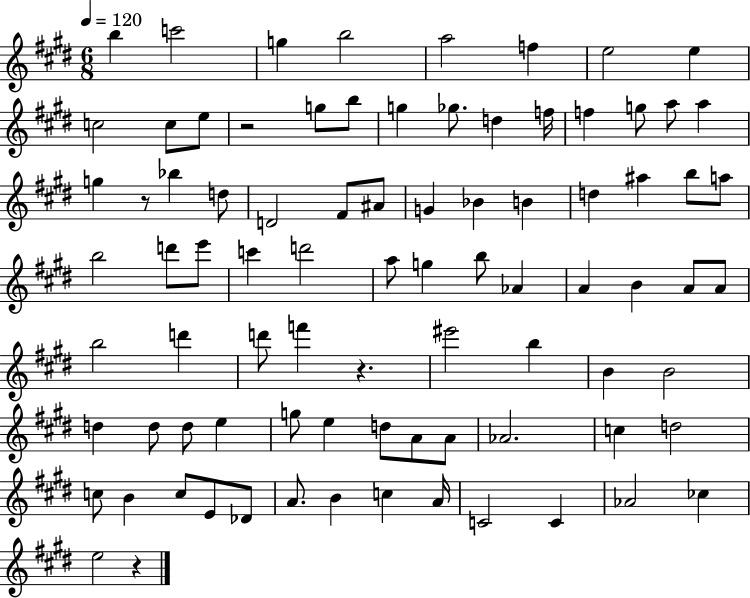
B5/q C6/h G5/q B5/h A5/h F5/q E5/h E5/q C5/h C5/e E5/e R/h G5/e B5/e G5/q Gb5/e. D5/q F5/s F5/q G5/e A5/e A5/q G5/q R/e Bb5/q D5/e D4/h F#4/e A#4/e G4/q Bb4/q B4/q D5/q A#5/q B5/e A5/e B5/h D6/e E6/e C6/q D6/h A5/e G5/q B5/e Ab4/q A4/q B4/q A4/e A4/e B5/h D6/q D6/e F6/q R/q. E#6/h B5/q B4/q B4/h D5/q D5/e D5/e E5/q G5/e E5/q D5/e A4/e A4/e Ab4/h. C5/q D5/h C5/e B4/q C5/e E4/e Db4/e A4/e. B4/q C5/q A4/s C4/h C4/q Ab4/h Cb5/q E5/h R/q